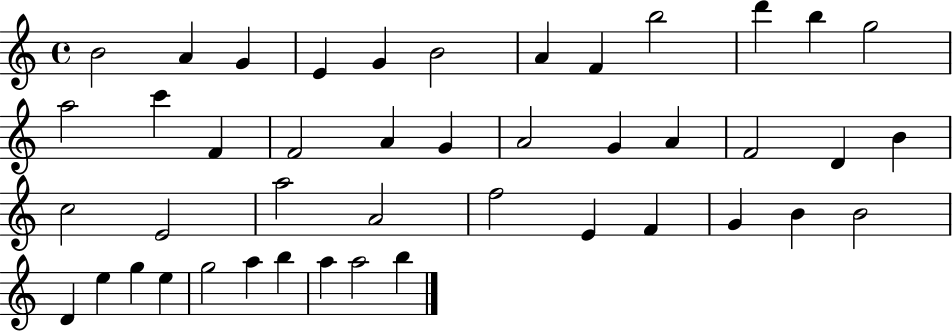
X:1
T:
M:C
L:1/8
K:C
B4 A2 G2 | E2 G2 B4 | A2 F2 b4 | d'2 b2 g4 |
a4 c'2 F2 | F4 A2 G2 | A4 G2 A2 | F4 D2 B2 |
c4 E4 | a4 A4 | f4 E2 F2 | G2 B2 B4 |
D2 e2 g2 e2 | g4 a2 b2 | a2 a4 b2 |]